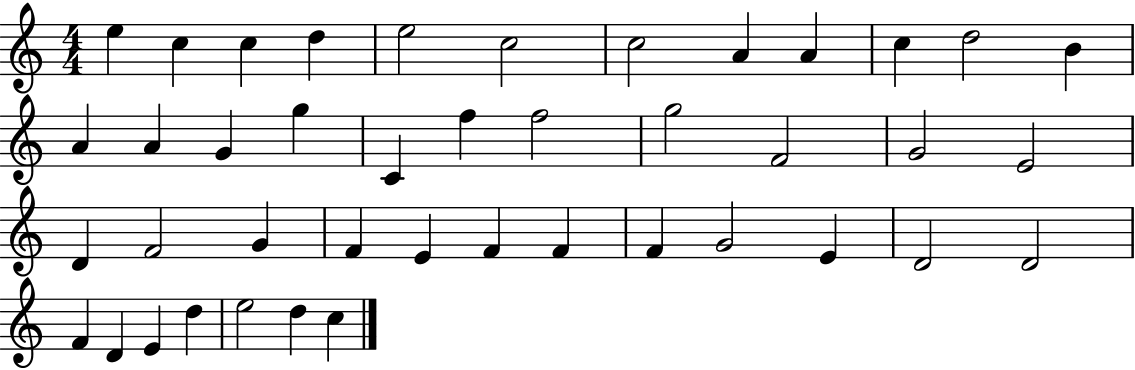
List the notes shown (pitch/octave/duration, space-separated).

E5/q C5/q C5/q D5/q E5/h C5/h C5/h A4/q A4/q C5/q D5/h B4/q A4/q A4/q G4/q G5/q C4/q F5/q F5/h G5/h F4/h G4/h E4/h D4/q F4/h G4/q F4/q E4/q F4/q F4/q F4/q G4/h E4/q D4/h D4/h F4/q D4/q E4/q D5/q E5/h D5/q C5/q